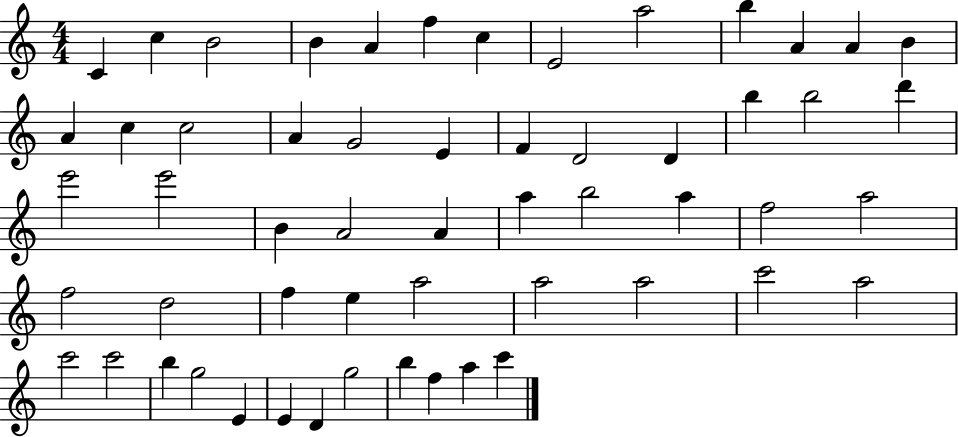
C4/q C5/q B4/h B4/q A4/q F5/q C5/q E4/h A5/h B5/q A4/q A4/q B4/q A4/q C5/q C5/h A4/q G4/h E4/q F4/q D4/h D4/q B5/q B5/h D6/q E6/h E6/h B4/q A4/h A4/q A5/q B5/h A5/q F5/h A5/h F5/h D5/h F5/q E5/q A5/h A5/h A5/h C6/h A5/h C6/h C6/h B5/q G5/h E4/q E4/q D4/q G5/h B5/q F5/q A5/q C6/q